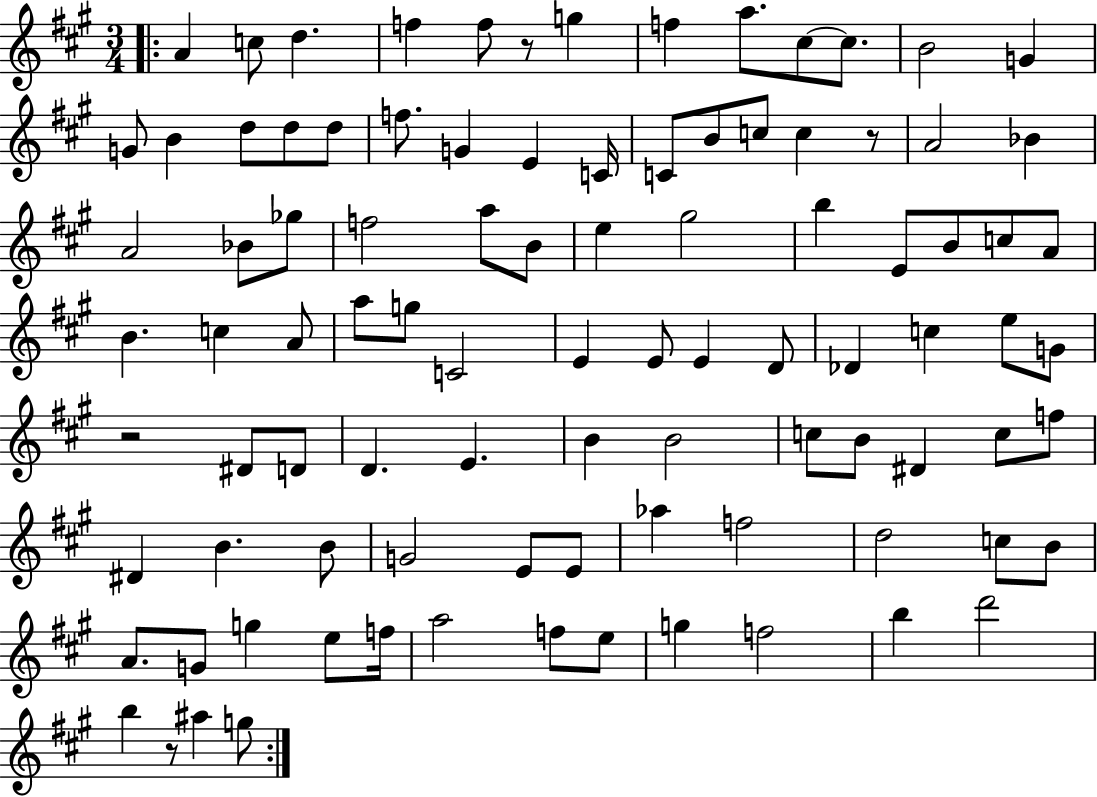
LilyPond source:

{
  \clef treble
  \numericTimeSignature
  \time 3/4
  \key a \major
  \repeat volta 2 { \bar ".|:" a'4 c''8 d''4. | f''4 f''8 r8 g''4 | f''4 a''8. cis''8~ cis''8. | b'2 g'4 | \break g'8 b'4 d''8 d''8 d''8 | f''8. g'4 e'4 c'16 | c'8 b'8 c''8 c''4 r8 | a'2 bes'4 | \break a'2 bes'8 ges''8 | f''2 a''8 b'8 | e''4 gis''2 | b''4 e'8 b'8 c''8 a'8 | \break b'4. c''4 a'8 | a''8 g''8 c'2 | e'4 e'8 e'4 d'8 | des'4 c''4 e''8 g'8 | \break r2 dis'8 d'8 | d'4. e'4. | b'4 b'2 | c''8 b'8 dis'4 c''8 f''8 | \break dis'4 b'4. b'8 | g'2 e'8 e'8 | aes''4 f''2 | d''2 c''8 b'8 | \break a'8. g'8 g''4 e''8 f''16 | a''2 f''8 e''8 | g''4 f''2 | b''4 d'''2 | \break b''4 r8 ais''4 g''8 | }
}